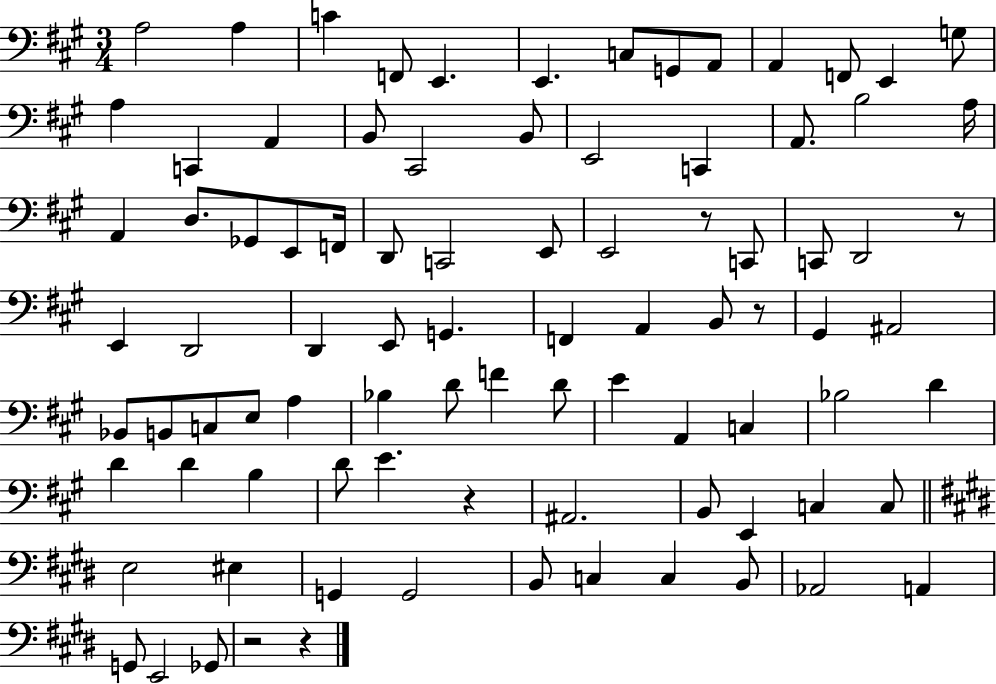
{
  \clef bass
  \numericTimeSignature
  \time 3/4
  \key a \major
  a2 a4 | c'4 f,8 e,4. | e,4. c8 g,8 a,8 | a,4 f,8 e,4 g8 | \break a4 c,4 a,4 | b,8 cis,2 b,8 | e,2 c,4 | a,8. b2 a16 | \break a,4 d8. ges,8 e,8 f,16 | d,8 c,2 e,8 | e,2 r8 c,8 | c,8 d,2 r8 | \break e,4 d,2 | d,4 e,8 g,4. | f,4 a,4 b,8 r8 | gis,4 ais,2 | \break bes,8 b,8 c8 e8 a4 | bes4 d'8 f'4 d'8 | e'4 a,4 c4 | bes2 d'4 | \break d'4 d'4 b4 | d'8 e'4. r4 | ais,2. | b,8 e,4 c4 c8 | \break \bar "||" \break \key e \major e2 eis4 | g,4 g,2 | b,8 c4 c4 b,8 | aes,2 a,4 | \break g,8 e,2 ges,8 | r2 r4 | \bar "|."
}